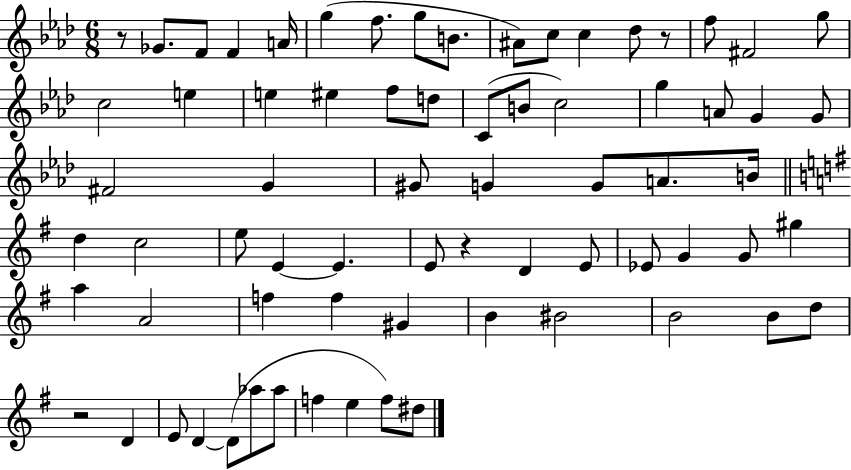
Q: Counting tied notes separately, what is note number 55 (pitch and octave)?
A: B4